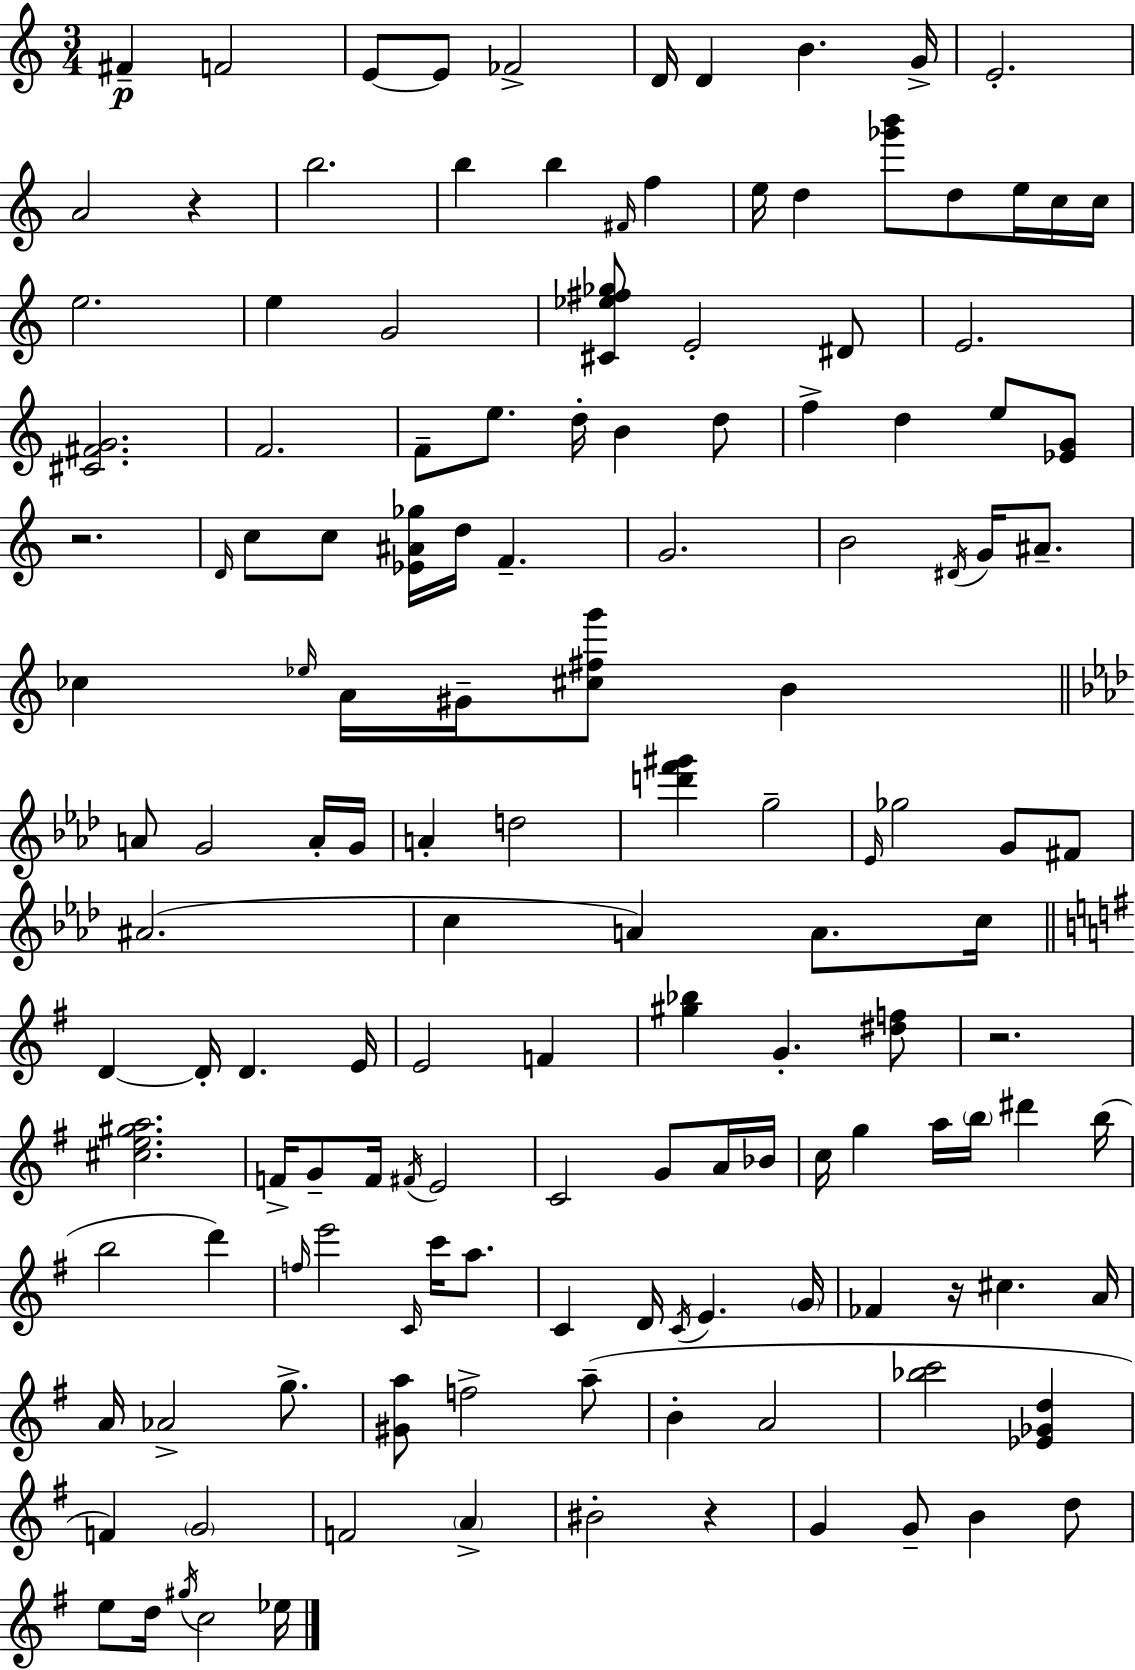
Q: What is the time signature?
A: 3/4